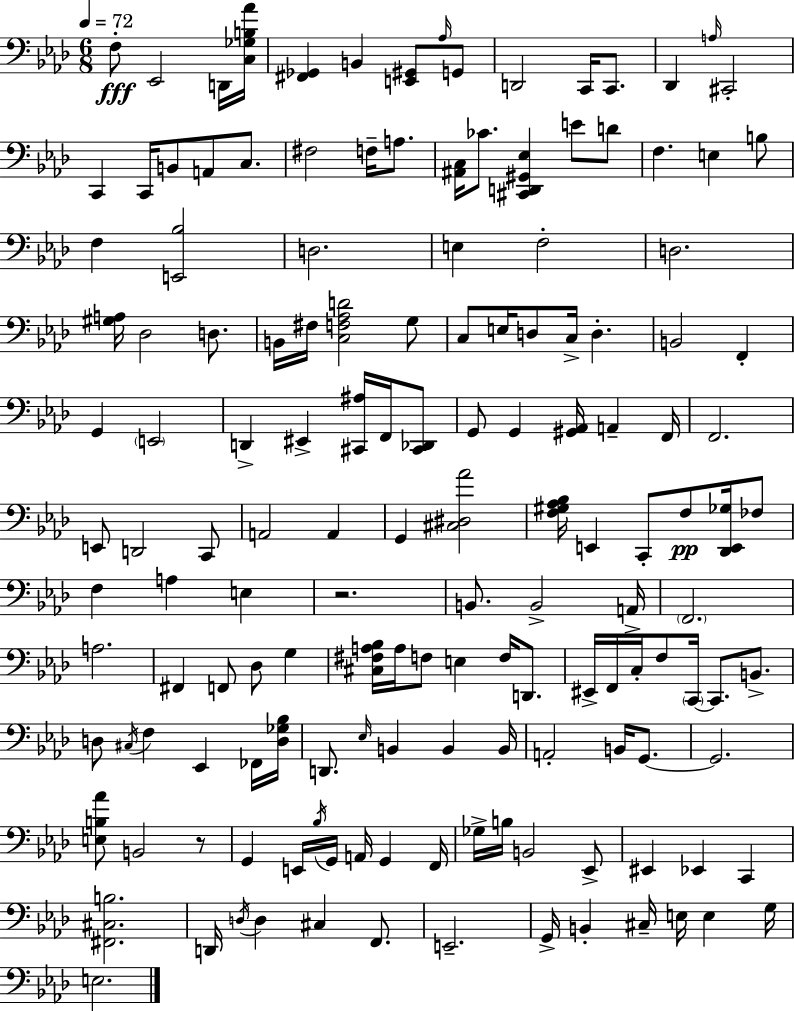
X:1
T:
M:6/8
L:1/8
Q:1/4=72
K:Ab clef=bass
!fff!.F, E,,4 =D,,/2 [C,_G,=B,A]/2 | [^F,,_G,,]2 =B,,2 [=E,,^G,,] {A,/2} =G,, | =D,,4 C,,/2 C,,3/2 | D,,2 {=A,/2} .^C,,4 |
C,,2 C,,/2 =B,, =A,, C,3/2 | ^F,4 !tenuto!=F,/2 =A,3/2 | [^A,,C,]/2 _C3/2 [^C,,=D,,^G,,E,]2 =E =D | F,3 =E,2 =B, |
F,2 [=E,,B,]4 | =D,6 | =E,2 .F,4 | =D,6 |
[^G,=A,]/2 D,4 =D,3/2 | =B,,/2 ^F,/2 [C,=F,A,=D]4 G, | C, =E,/2 =D, !accent!C,/2 .=D,3 | =B,,4 .F,,2 |
G,,2 =E,,4 | !accent!=D,,2 !accent!^E,,2 [^C,,^A,]/2 F,,/2 [^C,,_D,,] | G,, G,,2 [^G,,A,,]/2 !tenuto!=A,,2 F,,/2 | F,,6 |
=E,, =D,,4 C,, | =A,,4 =A,,2 | G,,2 [^C,^D,A]4 | [F,^G,A,B,]/2 =E,,2 .C,, !pp!F, [D,,=E,,_G,]/2 _F, |
F,2 =A,2 =E,2 | z6 | =B,,3/2 !accent!=B,,4 !accent!=A,,/2 | F,,6 |
=A,6 | ^F,,2 =F,, D, G,2 | [^C,^F,=A,B,]/2 =A,/2 =F, =E,2 =F,/2 =D,,3/2 | !accent!^E,,/2 F,,/2 .C,/2 F, C,,/2- C,,3/2 !accent!=B,,3/2 |
=D, {/^C,/2} F,2 E,,2 _F,,/2 [=D,_G,B,]/2 | =D,,3/2 {E,/2} =B,,2 =B,,2 =B,,/2 | .=A,,4 =B,,/2 G,,3/2- | G,,6 |
[=E,=B,A] =B,,4 z | G,,2 =E,,/2 {/B,/2} G,,/2 =A,,/2 G,,2 F,,/2 | !accent!_G,/2 =B,/2 =B,,4 !accent!E,, | ^E,,2 _E,,2 C,,2 |
[^F,,^C,=B,]6 | =D,,/2 {/=D,/2} =D,2 ^C,2 F,,3/2 | !tenuto!=E,,6 | !accent!G,,/2 .=B,,2 !tenuto!^C,/2 =E,/2 =E,2 G,/2 |
=E,6 |]